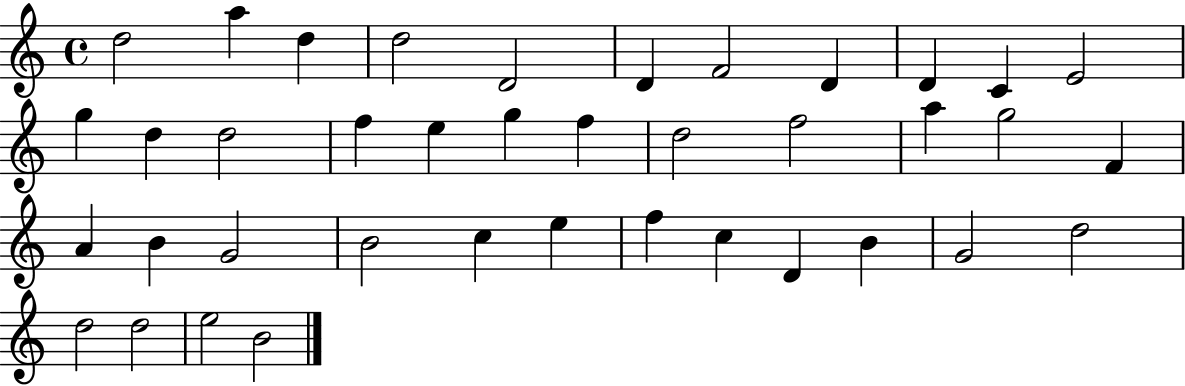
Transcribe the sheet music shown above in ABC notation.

X:1
T:
M:C
L:1/8
K:C
d4 a2 d2 | d4 D4 | D2 F4 D2 | D2 C2 E4 |
g2 d2 d4 | f2 e2 g2 f2 | d4 f4 | a2 g4 F2 |
A2 B2 G4 | B4 c2 e2 | f2 c2 D2 B2 | G4 d4 |
d4 d4 | e4 B4 |]